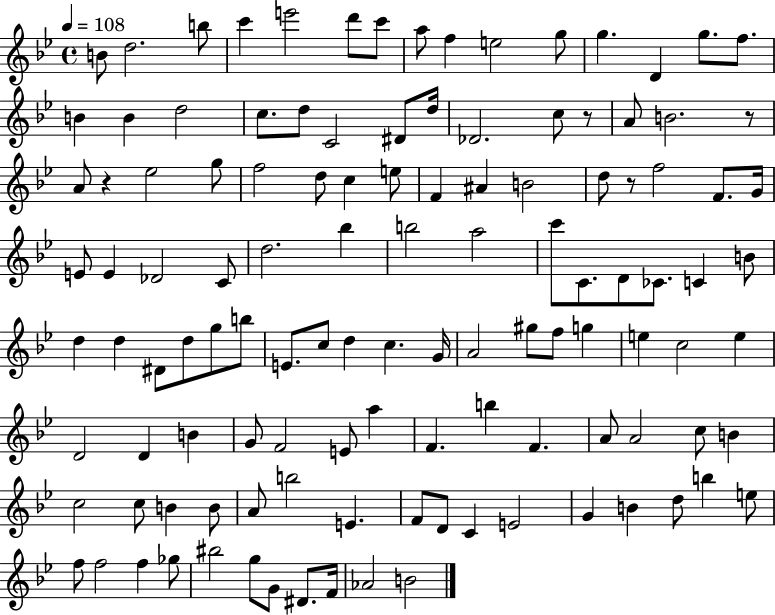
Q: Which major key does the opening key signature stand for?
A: Bb major